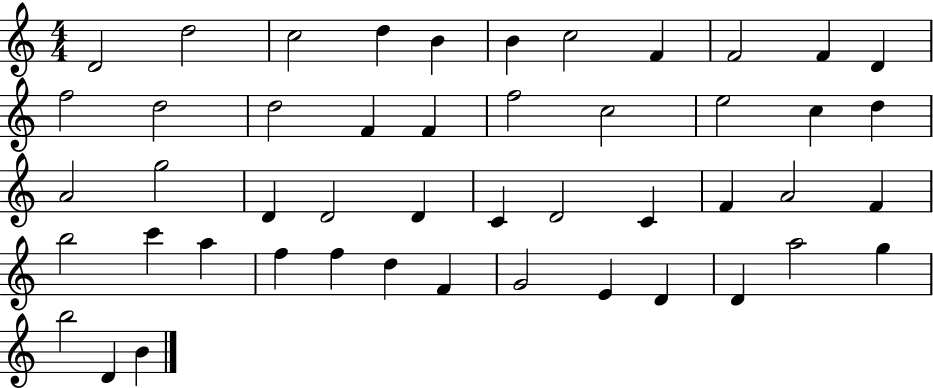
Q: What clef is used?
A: treble